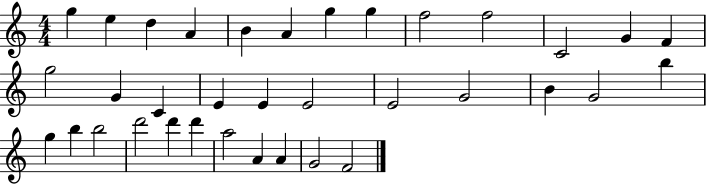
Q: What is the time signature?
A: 4/4